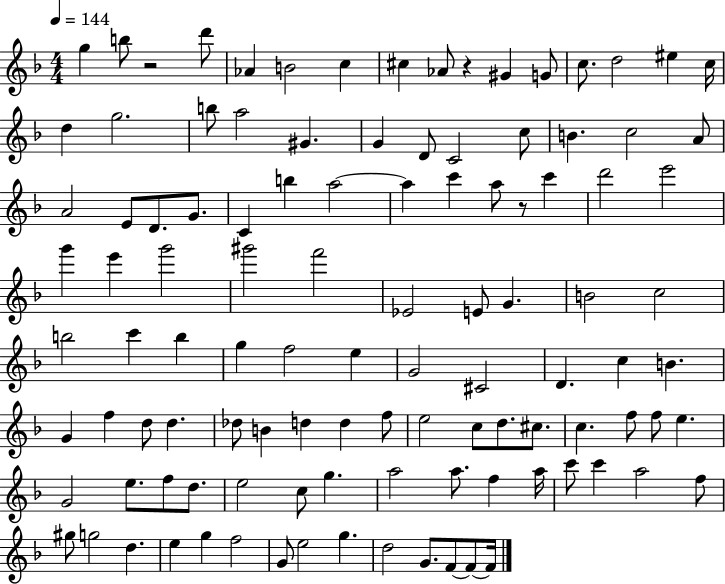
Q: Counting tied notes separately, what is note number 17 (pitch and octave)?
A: B5